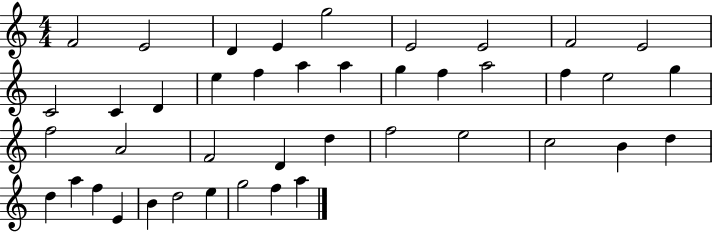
X:1
T:
M:4/4
L:1/8
K:C
F4 E4 | D2 E2 g4 | E4 E4 | F4 E4 |
C4 C2 D2 | e2 f2 a2 a2 | g2 f2 a4 | f2 e4 g2 |
f4 A4 | F4 D2 d2 | f4 e4 | c4 B2 d2 |
d2 a2 f2 E2 | B2 d4 e2 | g4 f2 a2 |]